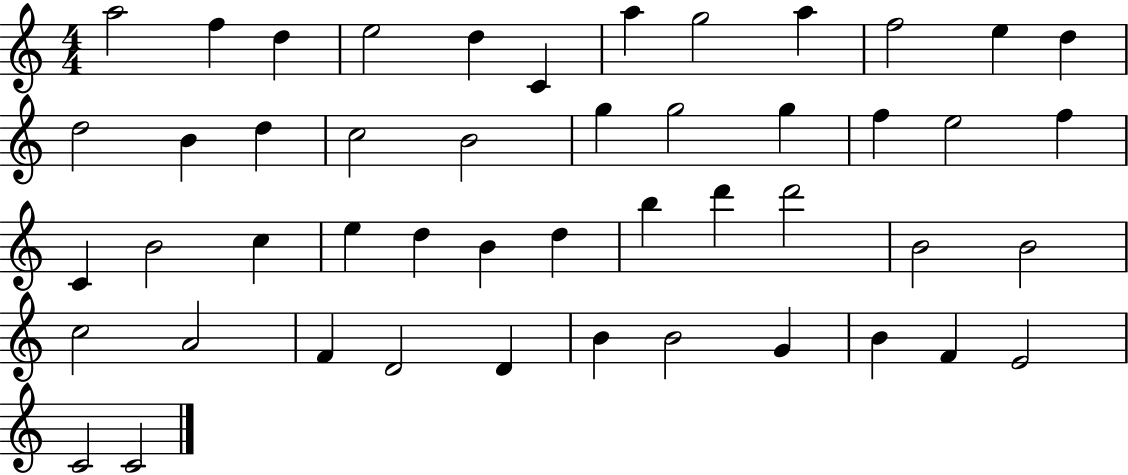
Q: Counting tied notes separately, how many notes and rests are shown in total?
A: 48